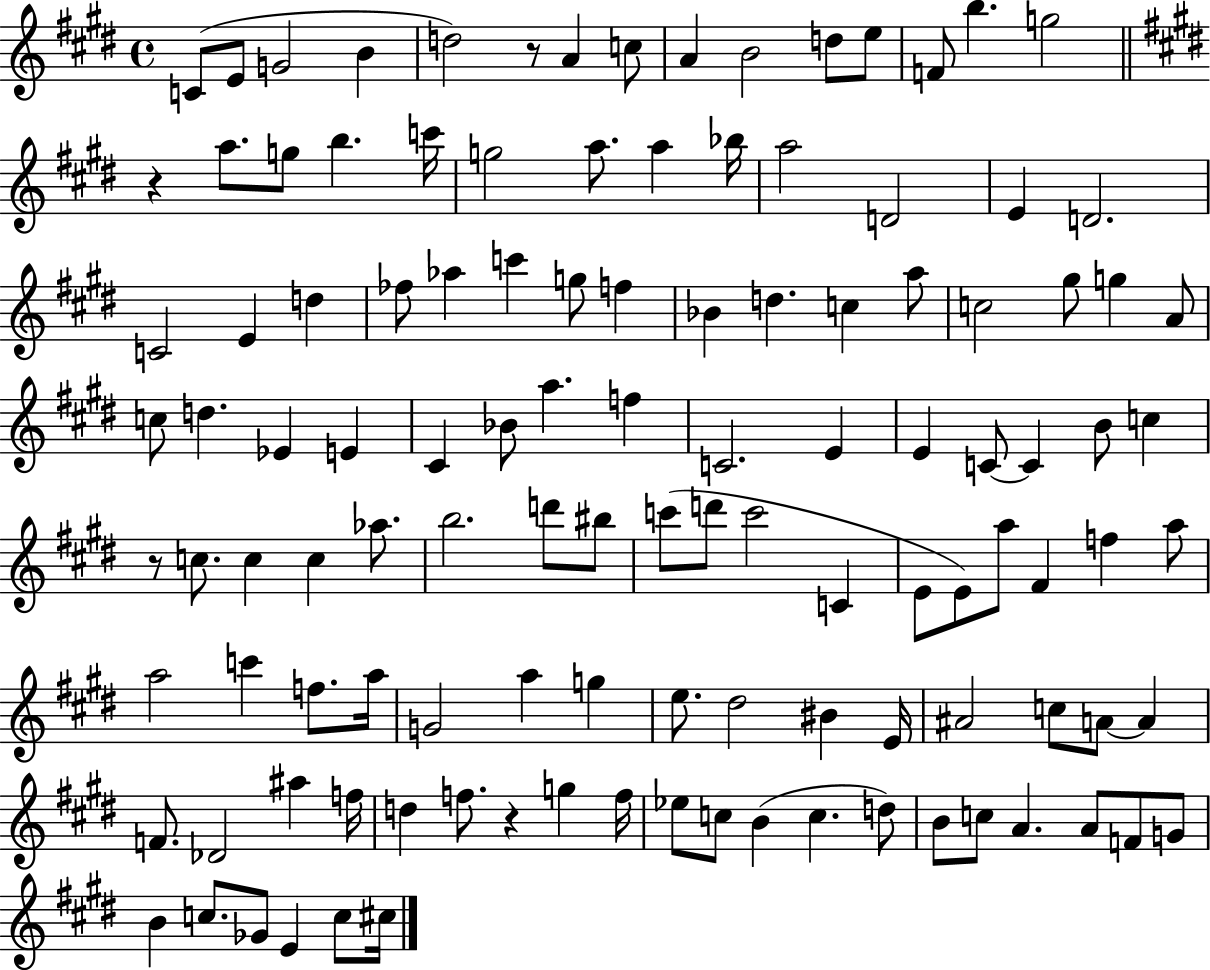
C4/e E4/e G4/h B4/q D5/h R/e A4/q C5/e A4/q B4/h D5/e E5/e F4/e B5/q. G5/h R/q A5/e. G5/e B5/q. C6/s G5/h A5/e. A5/q Bb5/s A5/h D4/h E4/q D4/h. C4/h E4/q D5/q Fb5/e Ab5/q C6/q G5/e F5/q Bb4/q D5/q. C5/q A5/e C5/h G#5/e G5/q A4/e C5/e D5/q. Eb4/q E4/q C#4/q Bb4/e A5/q. F5/q C4/h. E4/q E4/q C4/e C4/q B4/e C5/q R/e C5/e. C5/q C5/q Ab5/e. B5/h. D6/e B#5/e C6/e D6/e C6/h C4/q E4/e E4/e A5/e F#4/q F5/q A5/e A5/h C6/q F5/e. A5/s G4/h A5/q G5/q E5/e. D#5/h B#4/q E4/s A#4/h C5/e A4/e A4/q F4/e. Db4/h A#5/q F5/s D5/q F5/e. R/q G5/q F5/s Eb5/e C5/e B4/q C5/q. D5/e B4/e C5/e A4/q. A4/e F4/e G4/e B4/q C5/e. Gb4/e E4/q C5/e C#5/s